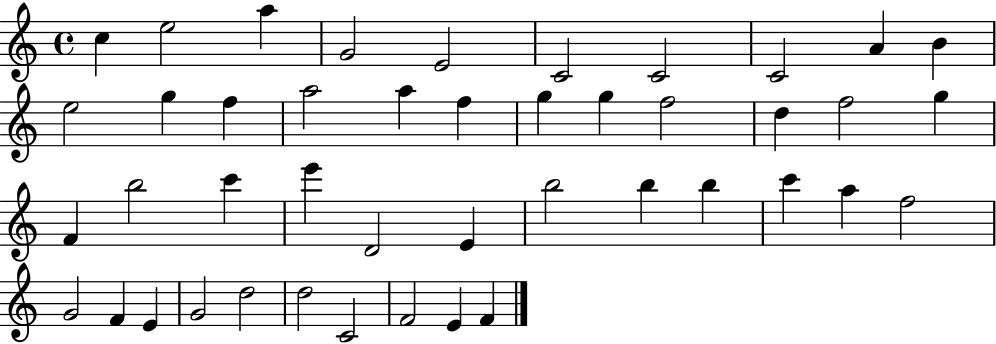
C5/q E5/h A5/q G4/h E4/h C4/h C4/h C4/h A4/q B4/q E5/h G5/q F5/q A5/h A5/q F5/q G5/q G5/q F5/h D5/q F5/h G5/q F4/q B5/h C6/q E6/q D4/h E4/q B5/h B5/q B5/q C6/q A5/q F5/h G4/h F4/q E4/q G4/h D5/h D5/h C4/h F4/h E4/q F4/q